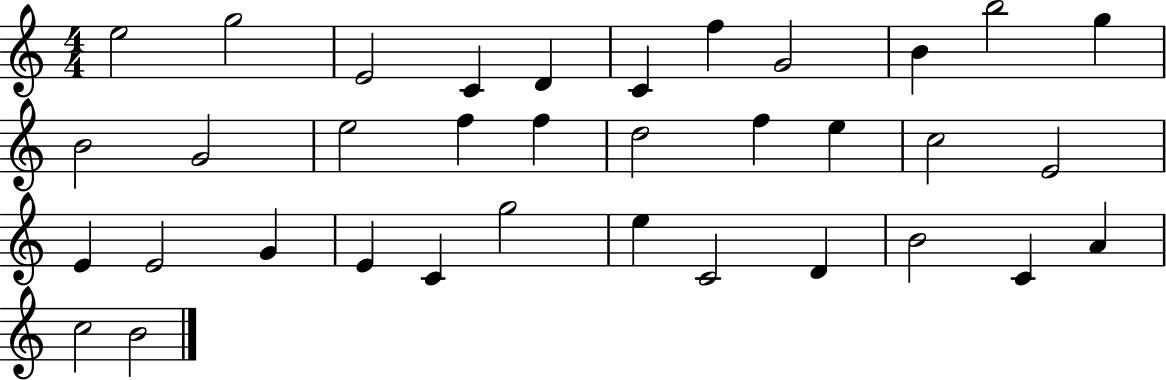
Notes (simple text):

E5/h G5/h E4/h C4/q D4/q C4/q F5/q G4/h B4/q B5/h G5/q B4/h G4/h E5/h F5/q F5/q D5/h F5/q E5/q C5/h E4/h E4/q E4/h G4/q E4/q C4/q G5/h E5/q C4/h D4/q B4/h C4/q A4/q C5/h B4/h